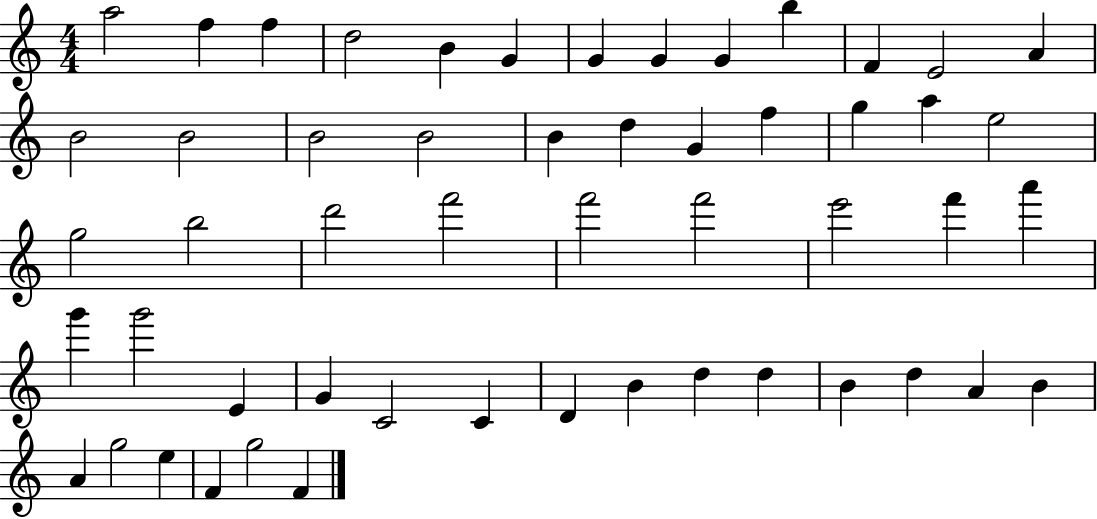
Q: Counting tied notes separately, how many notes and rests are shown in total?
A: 53